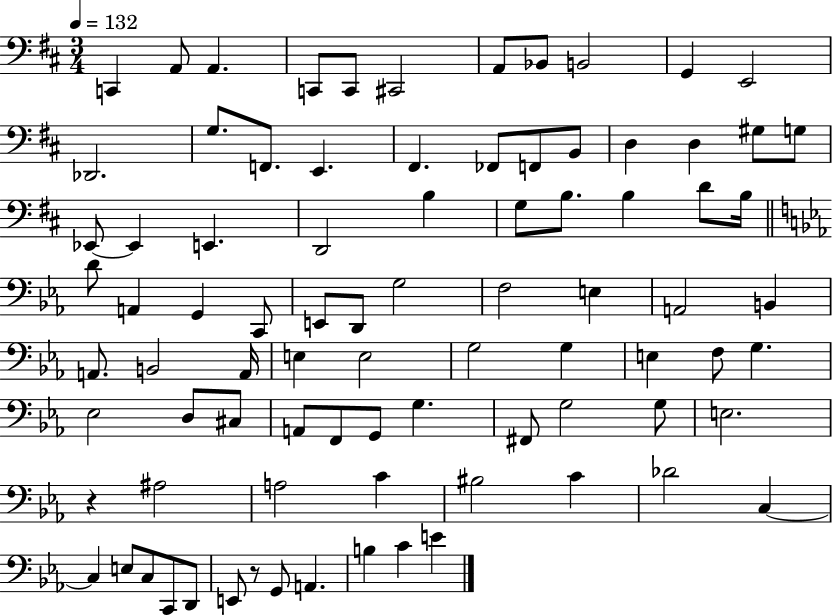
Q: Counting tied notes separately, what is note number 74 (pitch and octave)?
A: E3